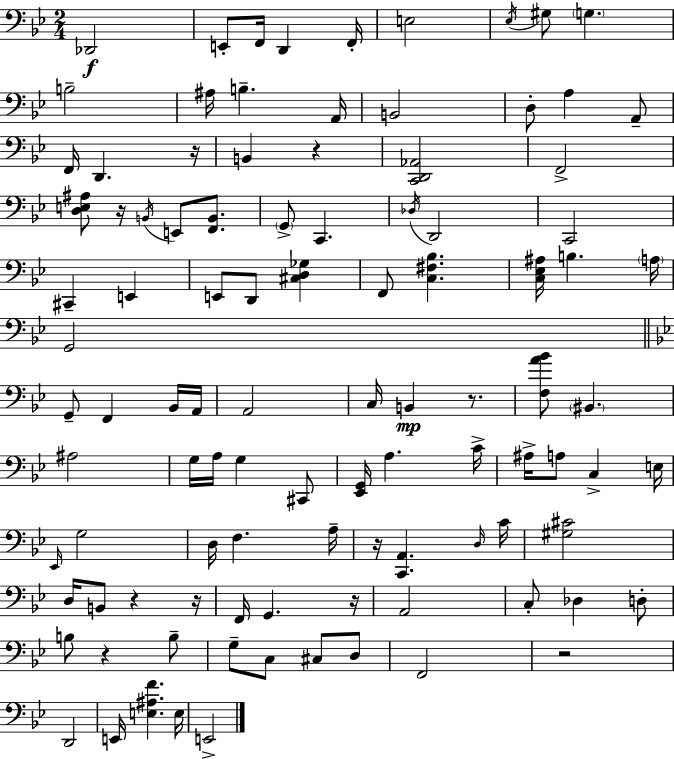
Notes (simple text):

Db2/h E2/e F2/s D2/q F2/s E3/h {Eb3/s} G#3/e G3/q. B3/h A#3/s B3/q. A2/s B2/h D3/e A3/q A2/e F2/s D2/q. R/s B2/q R/q [C2,D2,Ab2]/h F2/h [D3,E3,A#3]/e R/s {B2/s} E2/e [F2,B2]/e. G2/e C2/q. {Db3/s} D2/h C2/h C#2/q E2/q E2/e D2/e [C#3,D3,Gb3]/q F2/e [C3,F#3,Bb3]/q. [C3,Eb3,A#3]/s B3/q. A3/s G2/h G2/e F2/q Bb2/s A2/s A2/h C3/s B2/q R/e. [F3,A4,Bb4]/e B#2/q. A#3/h G3/s A3/s G3/q C#2/e [Eb2,G2]/s A3/q. C4/s A#3/s A3/e C3/q E3/s {Eb2/s} G3/h D3/s F3/q. A3/s R/s [C2,A2]/q. {D3/s} C4/s [G#3,C#4]/h D3/s B2/e R/q R/s F2/s G2/q. R/s A2/h C3/e Db3/q D3/e B3/e R/q B3/e G3/e C3/e C#3/e D3/e F2/h R/h D2/h E2/s [E3,A#3,F4]/q. E3/s E2/h